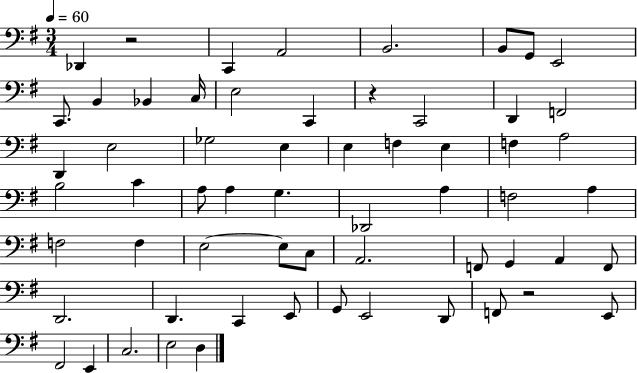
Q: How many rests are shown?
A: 3